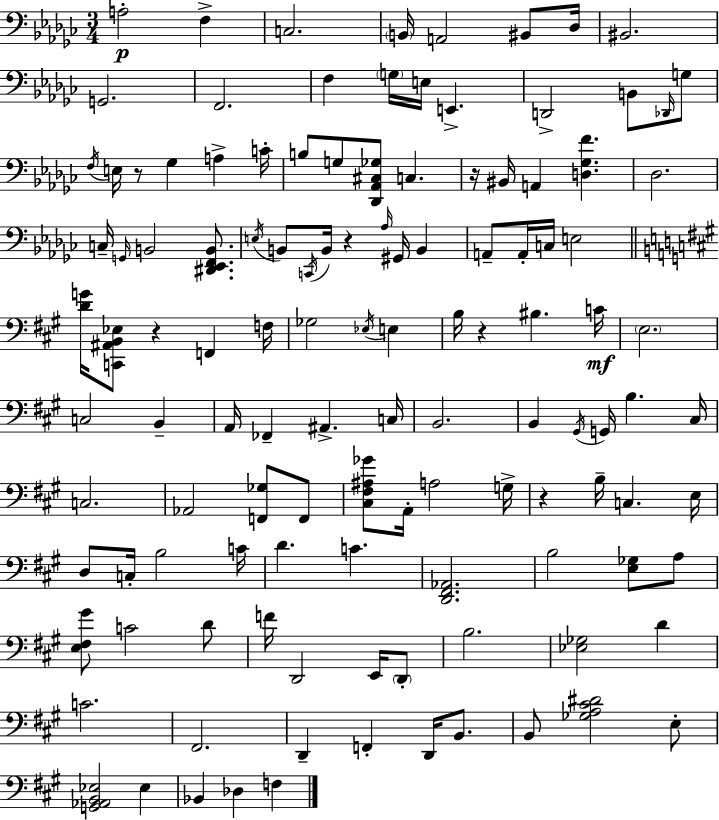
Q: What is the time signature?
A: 3/4